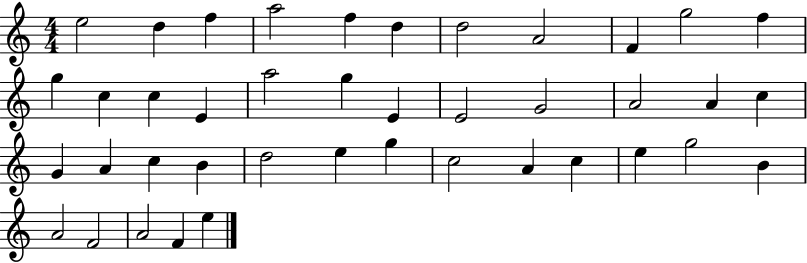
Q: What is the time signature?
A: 4/4